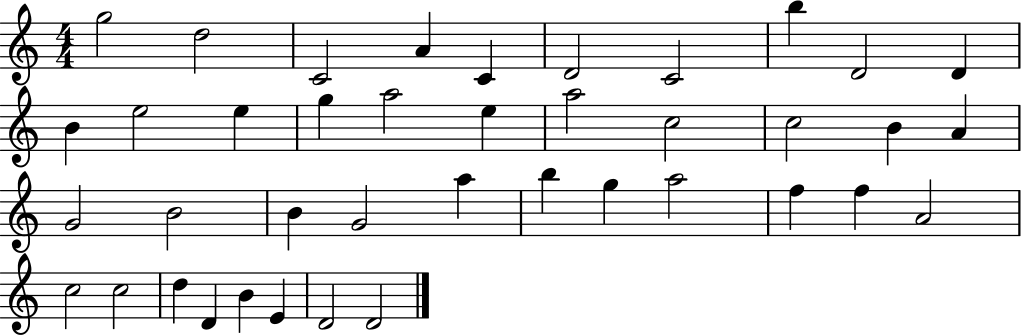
G5/h D5/h C4/h A4/q C4/q D4/h C4/h B5/q D4/h D4/q B4/q E5/h E5/q G5/q A5/h E5/q A5/h C5/h C5/h B4/q A4/q G4/h B4/h B4/q G4/h A5/q B5/q G5/q A5/h F5/q F5/q A4/h C5/h C5/h D5/q D4/q B4/q E4/q D4/h D4/h